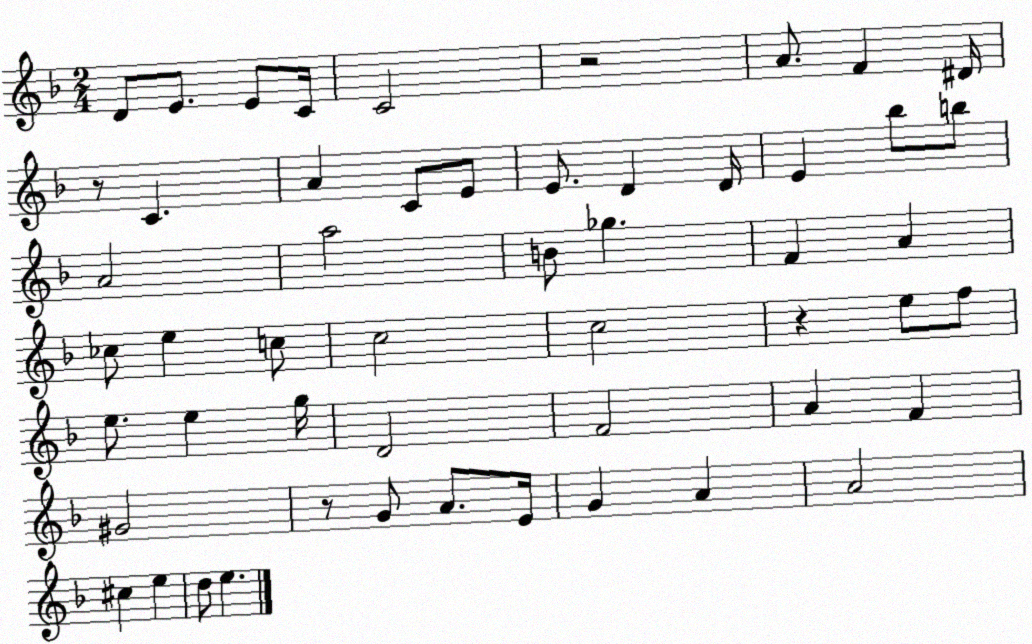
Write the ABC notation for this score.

X:1
T:
M:2/4
L:1/8
K:F
D E3/2 E C/2 | C4 | z4 | A3/2 F2 ^D/2 |
z C3 | A2 C E | E3/2 D2 D/2 | E2 b =b |
A4 | a4 | =B _g3 | F2 A2 |
_c e2 =c | c4 | c4 | z2 e f |
e3/2 e2 g/2 | D4 | F4 | A2 F2 |
^G4 | z G A3/2 E/2 | G2 A2 | A4 |
^c2 e2 | d e3 |]